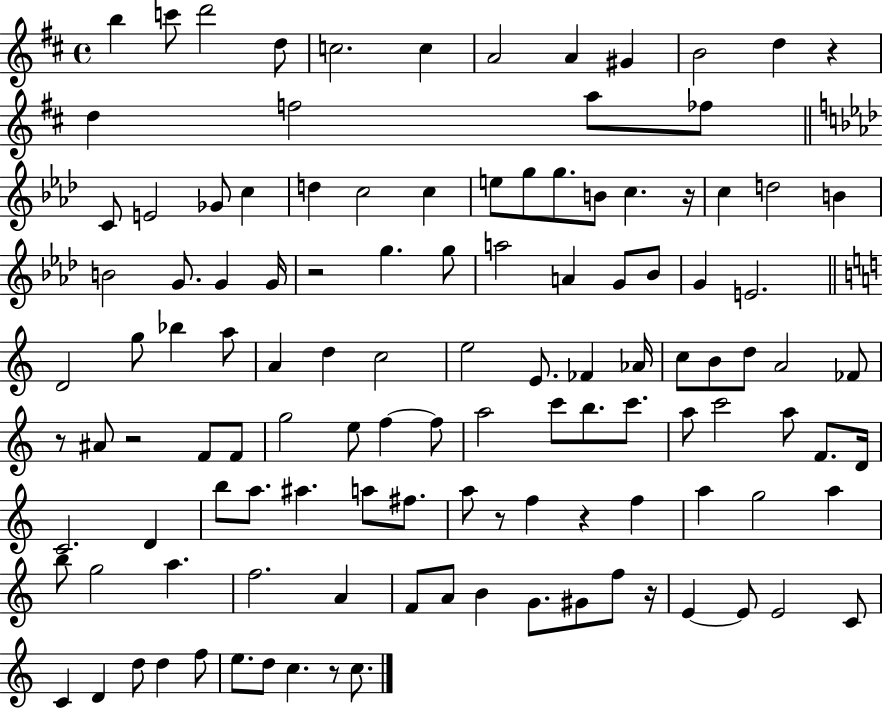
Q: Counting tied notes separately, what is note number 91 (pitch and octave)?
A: F5